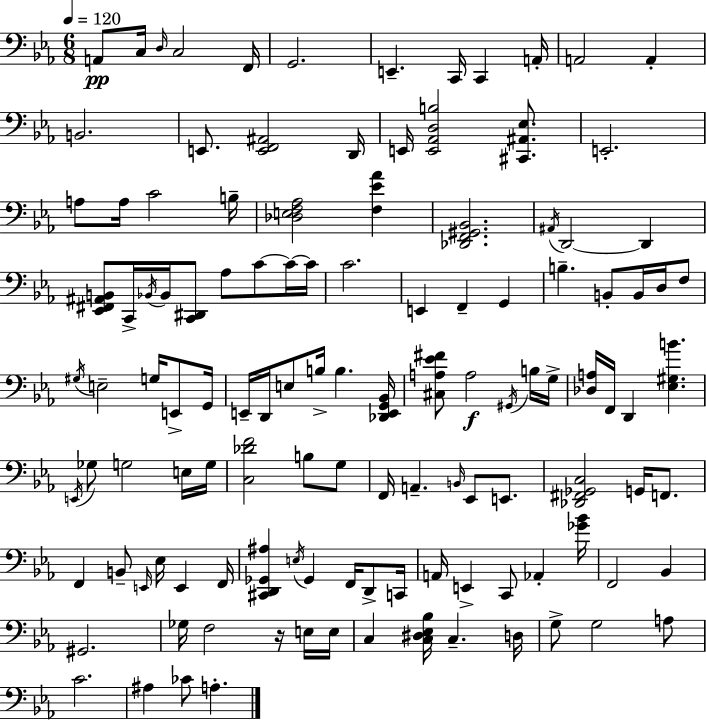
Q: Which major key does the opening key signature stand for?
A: Eb major